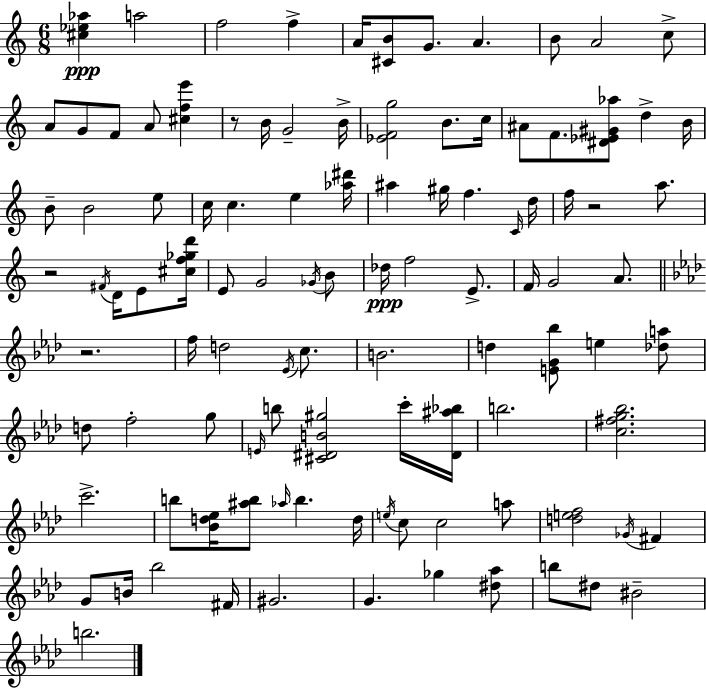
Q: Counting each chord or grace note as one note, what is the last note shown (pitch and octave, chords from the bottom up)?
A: B5